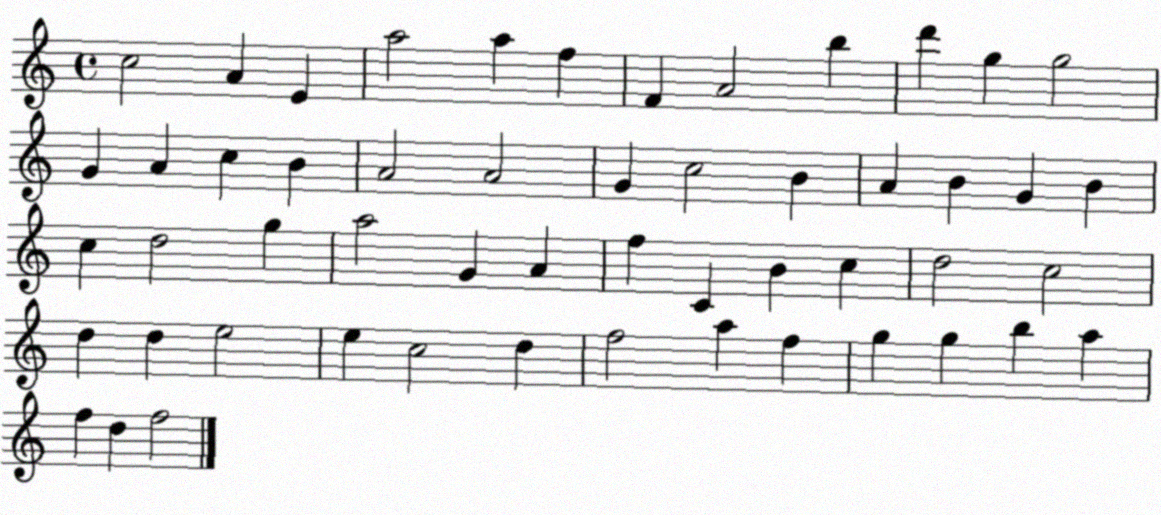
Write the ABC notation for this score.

X:1
T:
M:C
L:1/8
K:C
c4 A2 E2 | a4 a2 f2 | F2 A4 b2 | d'2 g2 g4 |
G2 A2 c2 B2 | A4 A4 | G2 c4 B2 | A2 B2 G2 B2 |
c2 d4 g2 | a4 G2 A2 | f2 C2 B2 c2 | d4 c4 |
d2 d2 e4 | e2 c4 d2 | f4 a2 f2 | g2 g2 b2 a2 |
f2 d2 f4 |]